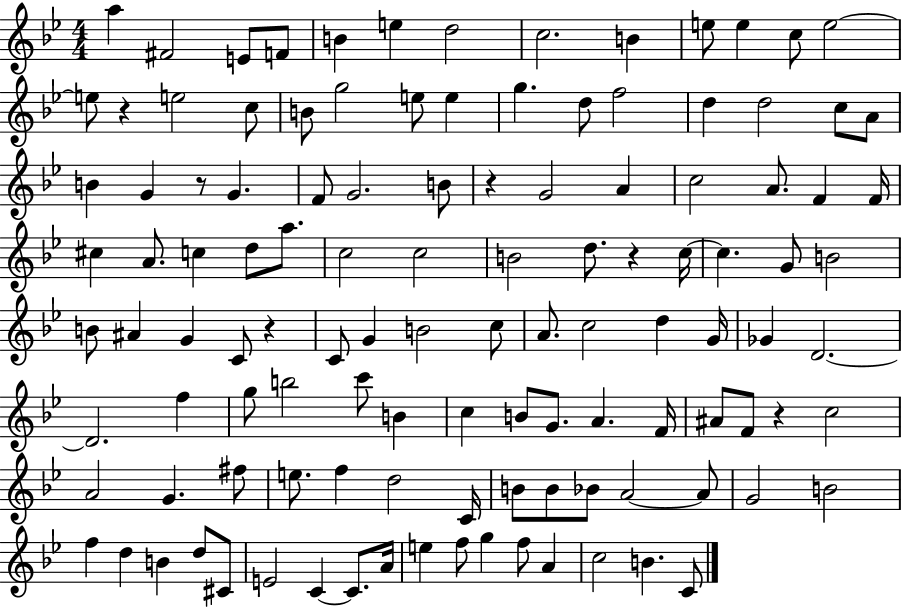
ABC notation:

X:1
T:
M:4/4
L:1/8
K:Bb
a2 ^F4 =E =F | =B2 =e2 d4 | c6 =B2 | =e =e2 c =e4- |
=e z2 =e4 c | =B g4 =e =e2 | g3 d f4 | d2 d4 c A |
=B2 G2 z G3 | F G6 =B | z2 G4 A2 | c4 A3/2 F2 F/2 |
^c2 A3/2 =c2 d a3/2 | c4 c4 | =B4 d3/2 z2 c/2- | c3 G =B4 |
=B ^A2 G2 C z2 | C G2 =B4 c | A3/2 c4 d2 G/2 | _G2 D6- |
D6 f2 | g =b4 c' =B2 | c2 =B G3/2 A3 F/2 | ^A F z2 c4 |
A4 G3 ^f | =e3/2 f2 d4 C/2 | =B =B _B A4- A | G4 =B4 |
f2 d2 =B2 d ^C | =E4 C2- C3/2 A/2 | =e2 f g2 f A2 | c4 =B3 C |]